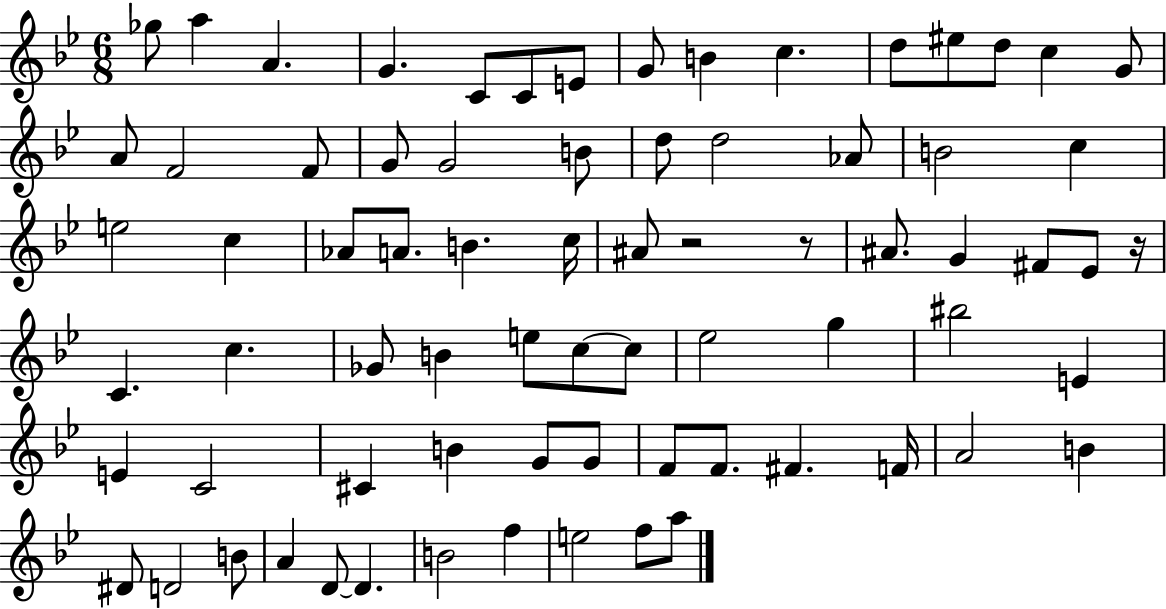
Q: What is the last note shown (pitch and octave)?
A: A5